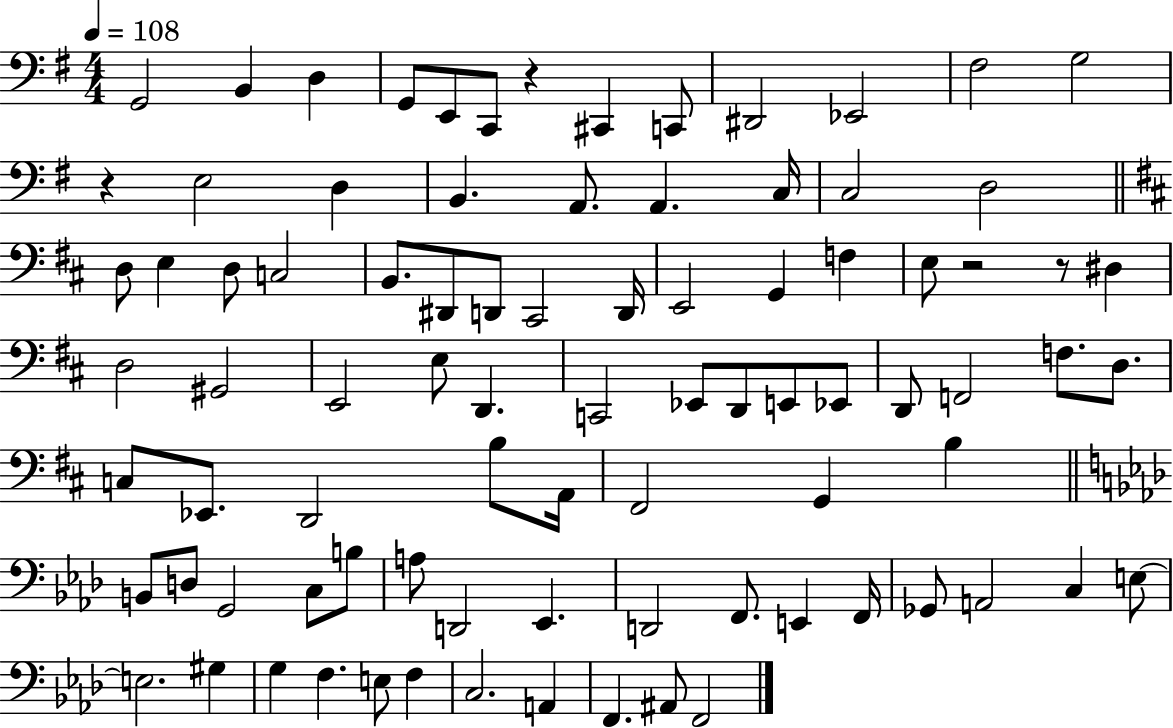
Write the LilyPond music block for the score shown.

{
  \clef bass
  \numericTimeSignature
  \time 4/4
  \key g \major
  \tempo 4 = 108
  g,2 b,4 d4 | g,8 e,8 c,8 r4 cis,4 c,8 | dis,2 ees,2 | fis2 g2 | \break r4 e2 d4 | b,4. a,8. a,4. c16 | c2 d2 | \bar "||" \break \key d \major d8 e4 d8 c2 | b,8. dis,8 d,8 cis,2 d,16 | e,2 g,4 f4 | e8 r2 r8 dis4 | \break d2 gis,2 | e,2 e8 d,4. | c,2 ees,8 d,8 e,8 ees,8 | d,8 f,2 f8. d8. | \break c8 ees,8. d,2 b8 a,16 | fis,2 g,4 b4 | \bar "||" \break \key f \minor b,8 d8 g,2 c8 b8 | a8 d,2 ees,4. | d,2 f,8. e,4 f,16 | ges,8 a,2 c4 e8~ | \break e2. gis4 | g4 f4. e8 f4 | c2. a,4 | f,4. ais,8 f,2 | \break \bar "|."
}